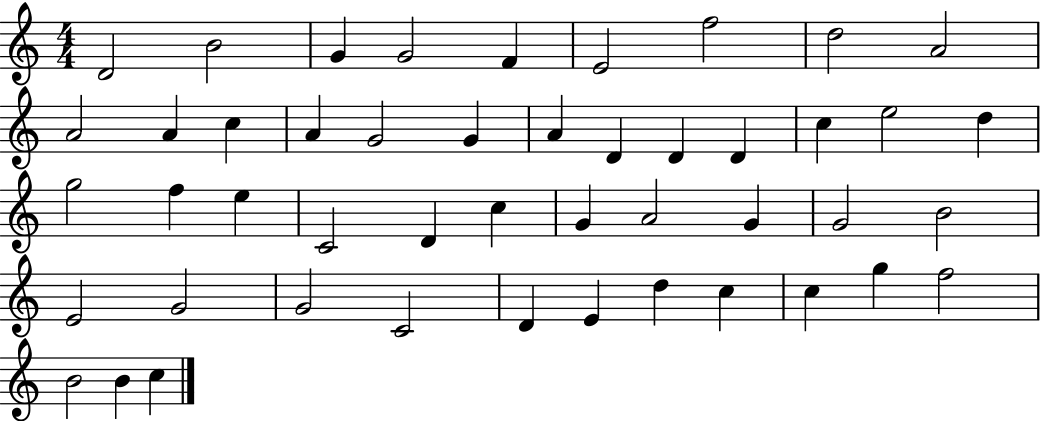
D4/h B4/h G4/q G4/h F4/q E4/h F5/h D5/h A4/h A4/h A4/q C5/q A4/q G4/h G4/q A4/q D4/q D4/q D4/q C5/q E5/h D5/q G5/h F5/q E5/q C4/h D4/q C5/q G4/q A4/h G4/q G4/h B4/h E4/h G4/h G4/h C4/h D4/q E4/q D5/q C5/q C5/q G5/q F5/h B4/h B4/q C5/q